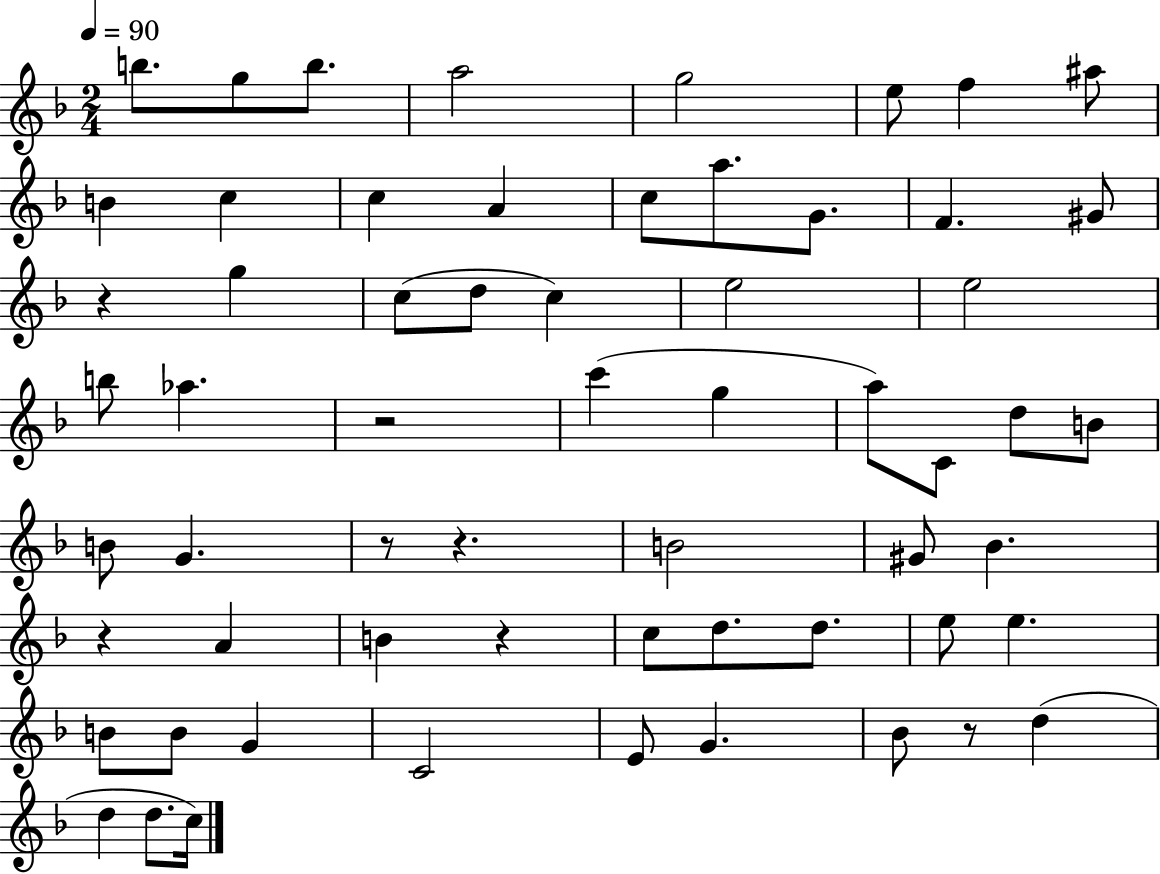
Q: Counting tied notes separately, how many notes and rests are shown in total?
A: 61